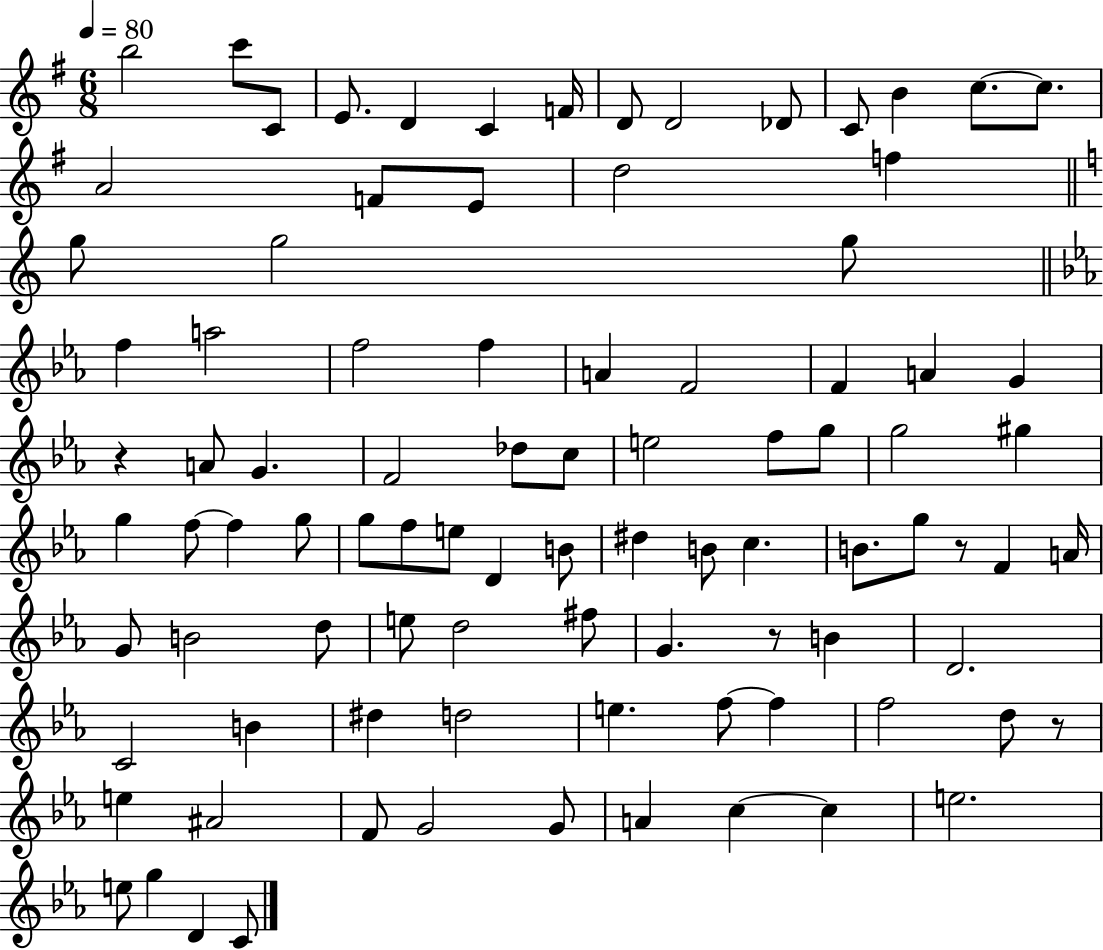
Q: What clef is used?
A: treble